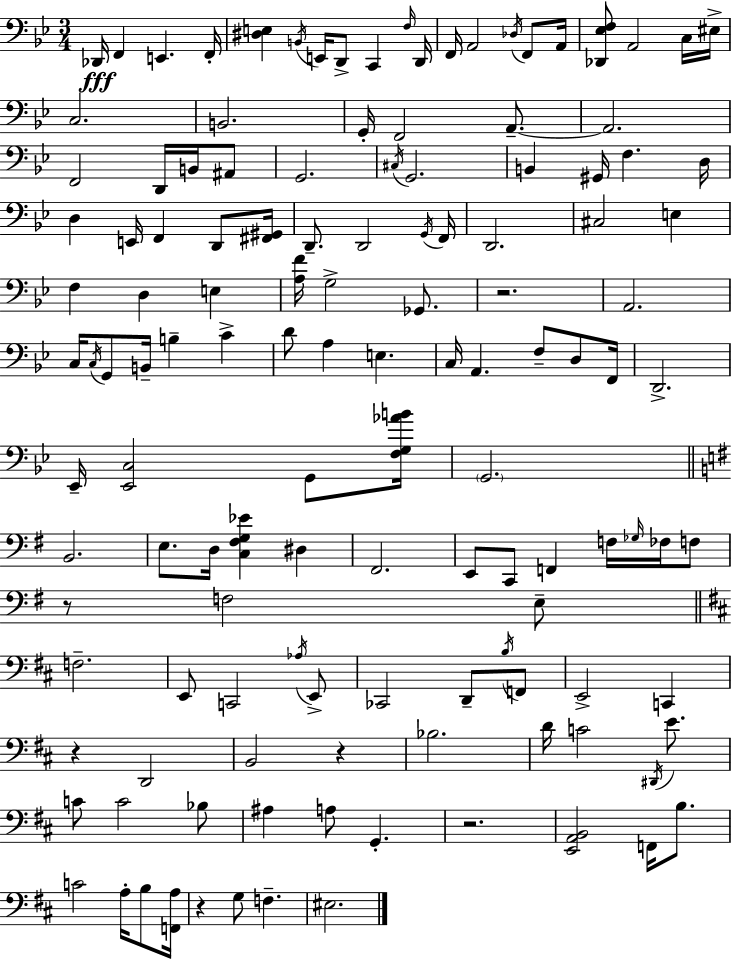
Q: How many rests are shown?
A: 6